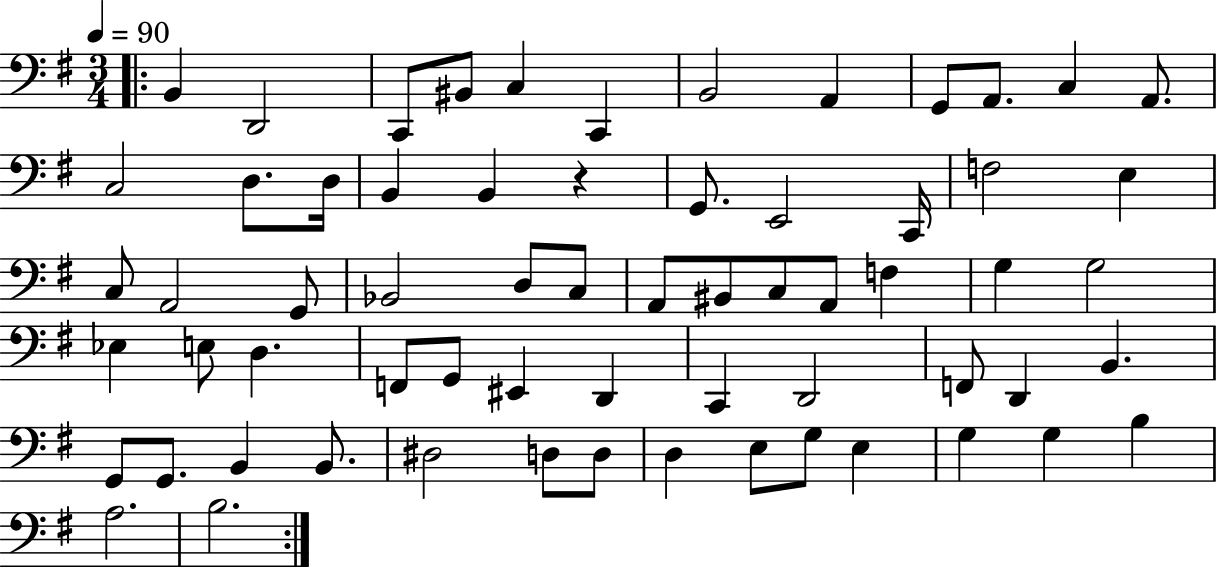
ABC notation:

X:1
T:
M:3/4
L:1/8
Q:1/4=90
K:G clef=bass
|: B,,2 D,,4 | C,, ^B,, C,2 C,,2 | B,,4 A,,2 | G,, A,,3/2 C,2 A,,3/2 |
C,4 D,3/2 D,/2 | B,,2 B,,2 z2 | G,,3/2 E,,4 C,,/2 | =F,4 E,2 |
C, A,,4 G,, | _B,,4 D, C, | A,, ^B,, C, A,, =F,2 | G,2 G,4 |
_E,2 =E, D,3 | =F,, G,, ^E,,2 D,,2 | C,,2 D,,4 | =F,, D,,2 B,,3 |
G,, G,,3/2 B,,2 B,,3/2 | ^D,4 =D, =D, | D,2 E, G, E,2 | G,2 G,2 B,2 |
A,6 | B,6 :|